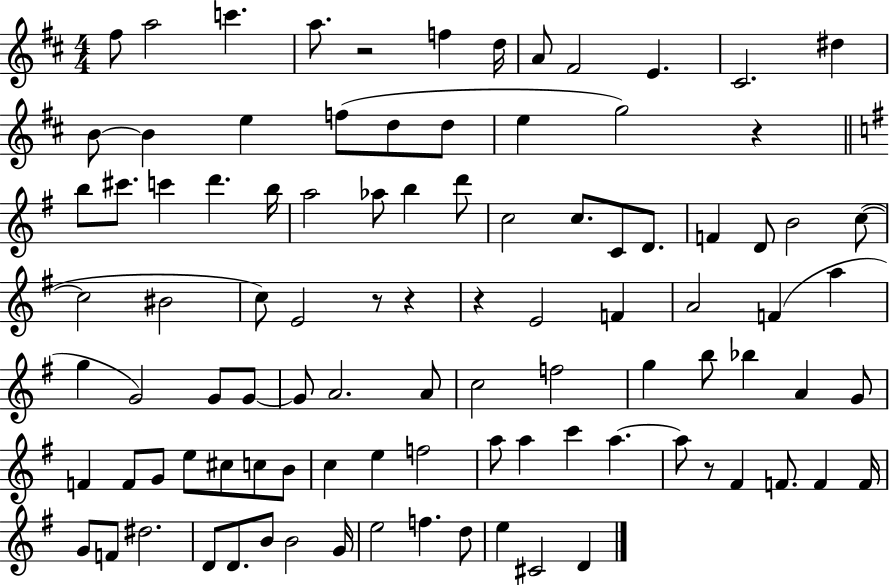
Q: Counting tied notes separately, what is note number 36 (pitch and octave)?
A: C5